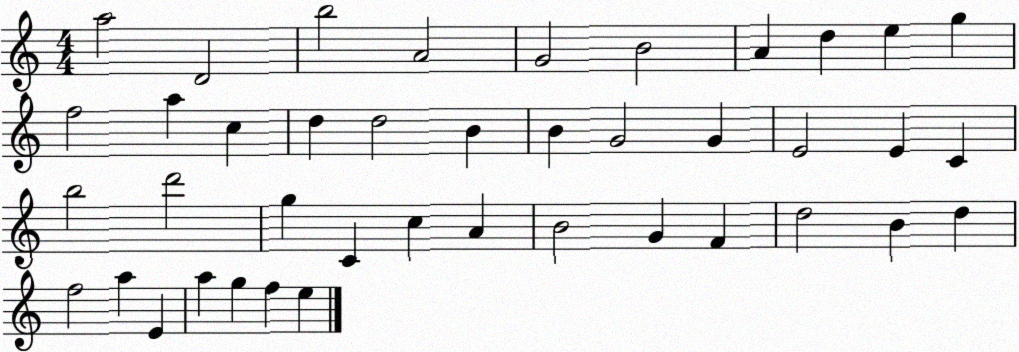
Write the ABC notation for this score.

X:1
T:
M:4/4
L:1/8
K:C
a4 D4 | b4 A4 | G4 B4 | A2 d2 e2 g2 |
f4 a2 c2 | d2 d4 B2 | B2 G4 G2 | E4 E2 C2 |
b4 d'4 | g2 C2 c2 A2 | B4 G2 F2 | d4 B2 d2 |
f4 a2 E2 | a2 g2 f2 e2 |]